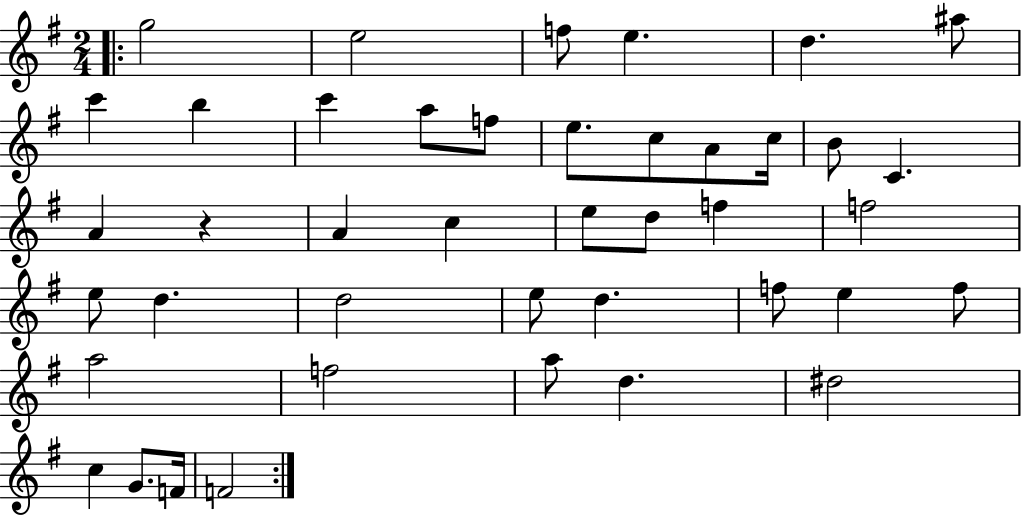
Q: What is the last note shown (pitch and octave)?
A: F4